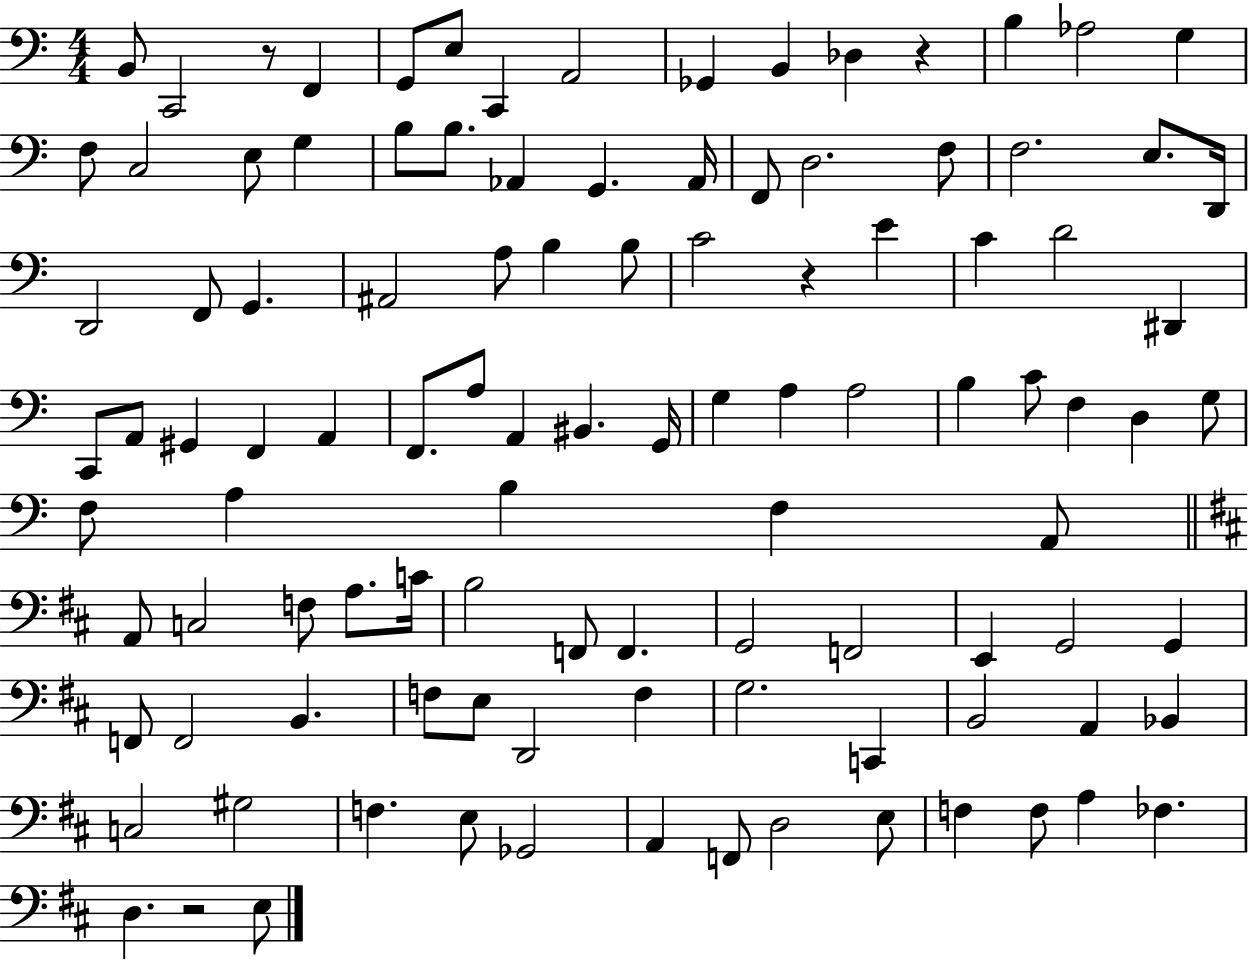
X:1
T:
M:4/4
L:1/8
K:C clef=bass
B,, C,,4 z F,,2 | G,, E, C,,2 A,,4 | _G,,2 B,,2 _D,2 z2 | B,2 _A,4 G,2 |
F, C,4 E, G,2 | B, B,3/2 _A,,2 G,,3 _A,,/2 | F,, D,6 F, | F,6 E,3/2 D,,/2 |
D,,4 F,, G,,3 | ^A,,4 =A, B,2 B, | C4 z2 E2 | C2 D4 ^D,,2 |
C,, A,, ^G,,2 F,,2 A,,2 | F,,3/2 A, A,,2 ^B,,3 G,,/2 | G,2 A,2 A,4 | B,2 C F,2 D,2 G, |
F, A,2 B,2 F,2 A,, ||
K:Bm clef=bass
A,, =C,4 =F, A,3/2 =C/2 | B,4 =F,, =F,,3 | G,,4 =F,,4 | E,,2 G,,4 G,,2 |
=F,, =F,,4 B,,3 | =F, E, D,,4 =F,2 | G,6 =C,,2 | B,,4 A,,2 _B,,2 |
=C,4 ^G,4 | =F,3 E, _G,,4 | A,,2 =F,, D,4 E, | =F,2 =F, A,2 _F,3 |
D,3 z4 E, |]